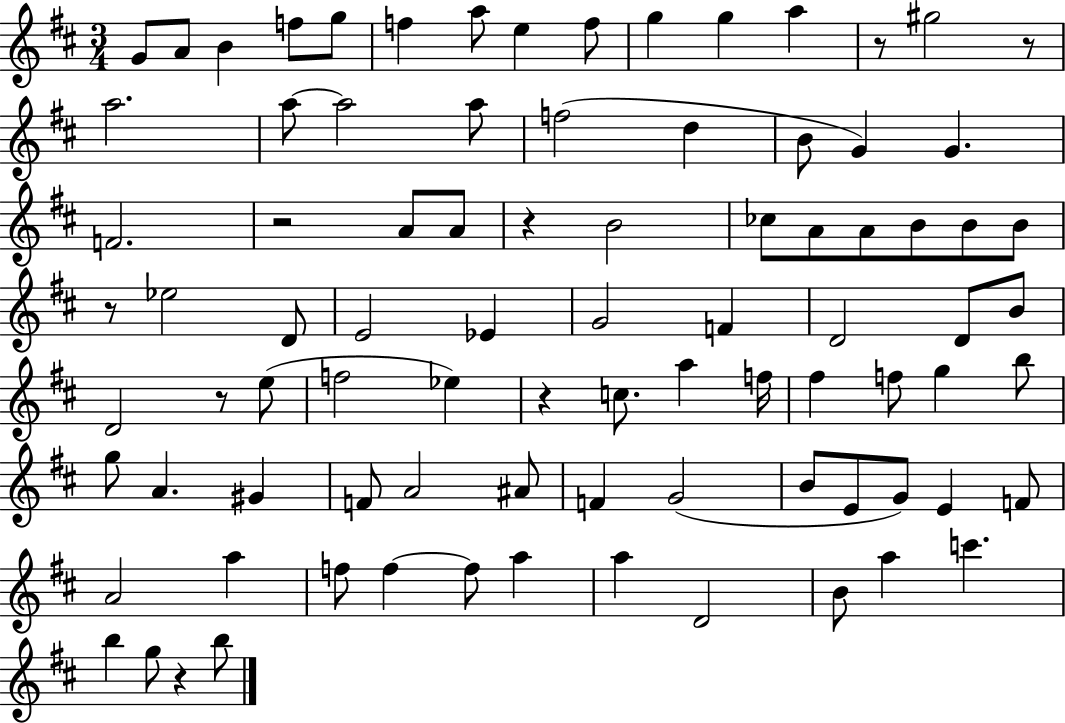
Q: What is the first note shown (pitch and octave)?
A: G4